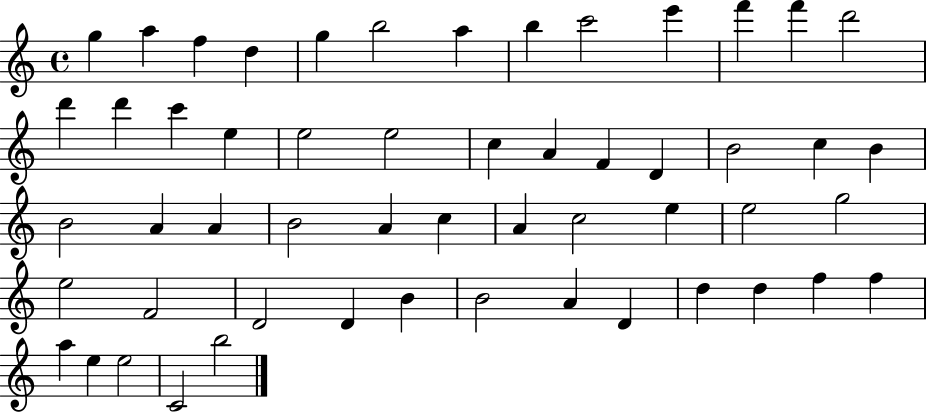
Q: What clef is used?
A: treble